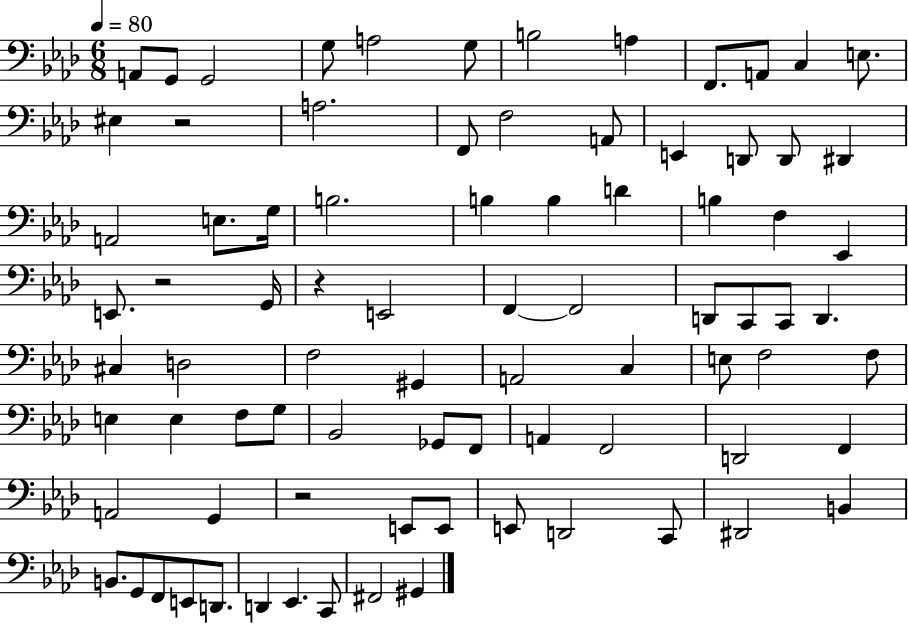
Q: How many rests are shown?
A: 4